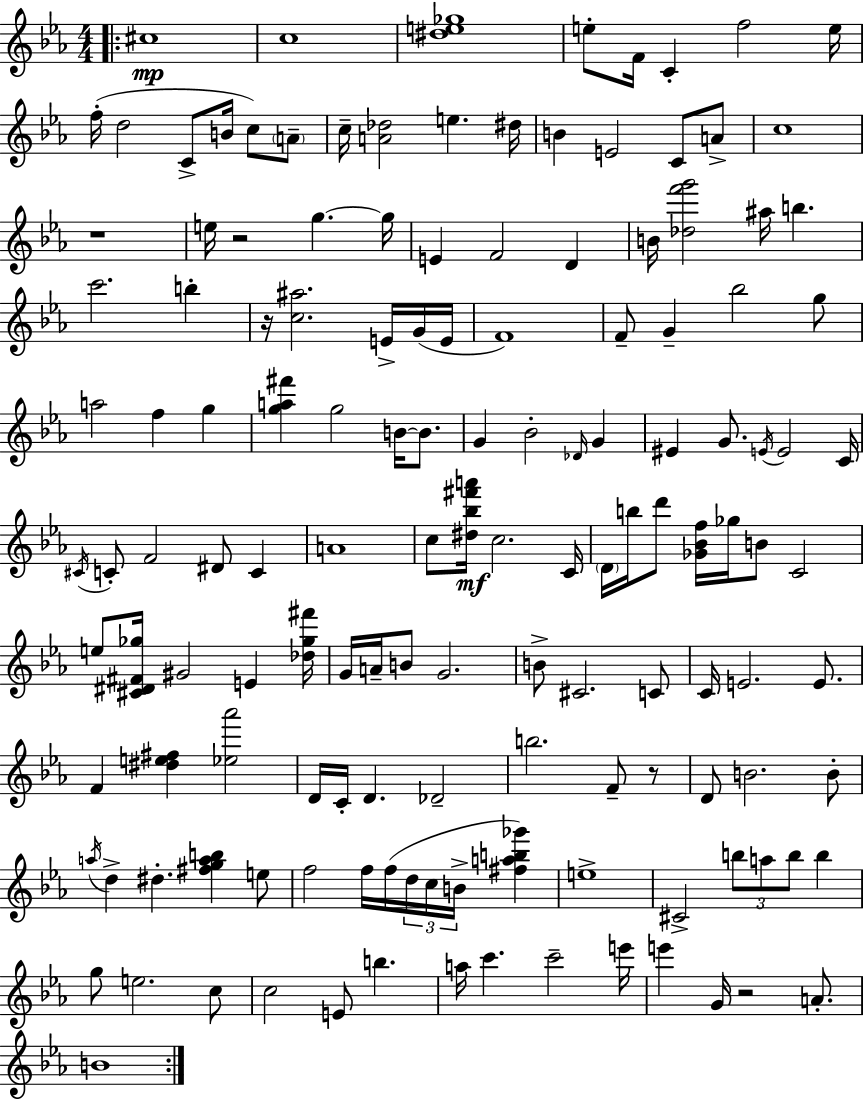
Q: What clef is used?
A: treble